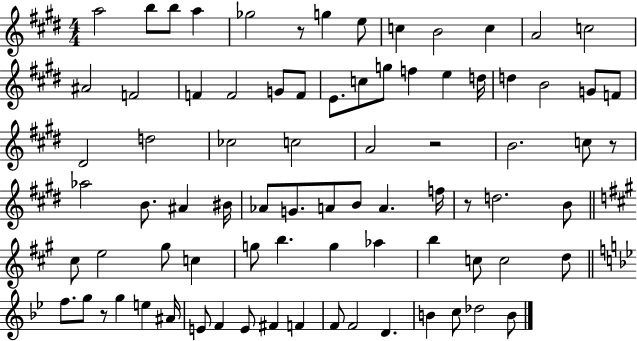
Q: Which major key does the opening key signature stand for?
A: E major